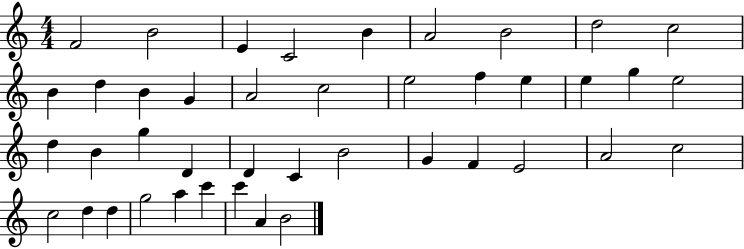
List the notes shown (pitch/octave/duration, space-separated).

F4/h B4/h E4/q C4/h B4/q A4/h B4/h D5/h C5/h B4/q D5/q B4/q G4/q A4/h C5/h E5/h F5/q E5/q E5/q G5/q E5/h D5/q B4/q G5/q D4/q D4/q C4/q B4/h G4/q F4/q E4/h A4/h C5/h C5/h D5/q D5/q G5/h A5/q C6/q C6/q A4/q B4/h